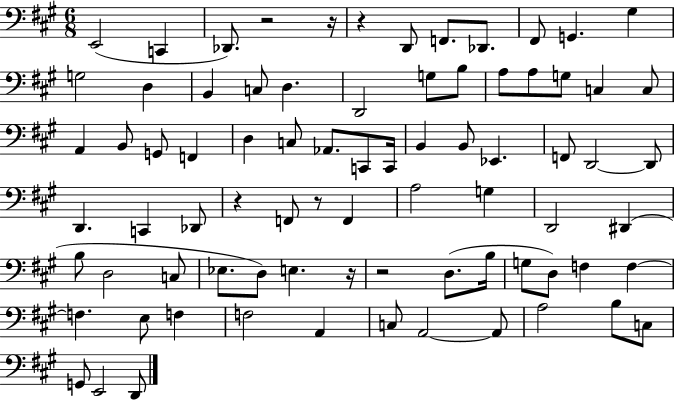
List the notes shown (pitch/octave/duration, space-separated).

E2/h C2/q Db2/e. R/h R/s R/q D2/e F2/e. Db2/e. F#2/e G2/q. G#3/q G3/h D3/q B2/q C3/e D3/q. D2/h G3/e B3/e A3/e A3/e G3/e C3/q C3/e A2/q B2/e G2/e F2/q D3/q C3/e Ab2/e. C2/e C2/s B2/q B2/e Eb2/q. F2/e D2/h D2/e D2/q. C2/q Db2/e R/q F2/e R/e F2/q A3/h G3/q D2/h D#2/q B3/e D3/h C3/e Eb3/e. D3/e E3/q. R/s R/h D3/e. B3/s G3/e D3/e F3/q F3/q F3/q. E3/e F3/q F3/h A2/q C3/e A2/h A2/e A3/h B3/e C3/e G2/e E2/h D2/e